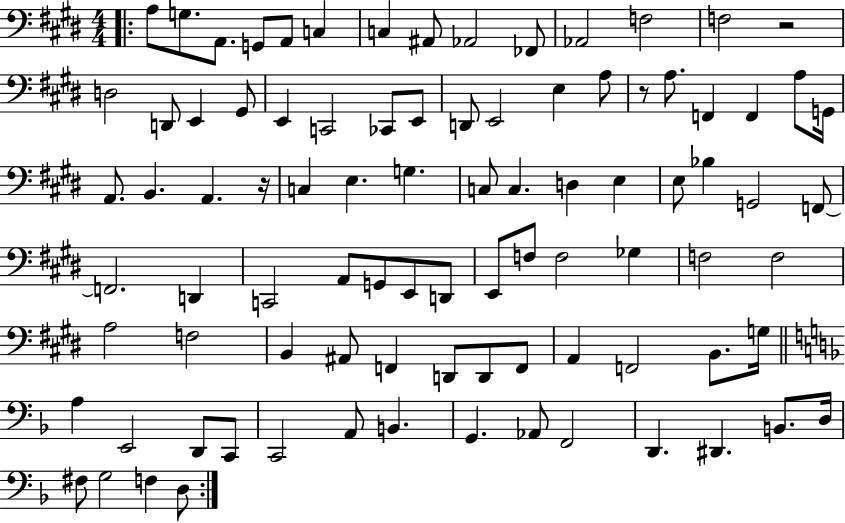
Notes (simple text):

A3/e G3/e. A2/e. G2/e A2/e C3/q C3/q A#2/e Ab2/h Fb2/e Ab2/h F3/h F3/h R/h D3/h D2/e E2/q G#2/e E2/q C2/h Cb2/e E2/e D2/e E2/h E3/q A3/e R/e A3/e. F2/q F2/q A3/e G2/s A2/e. B2/q. A2/q. R/s C3/q E3/q. G3/q. C3/e C3/q. D3/q E3/q E3/e Bb3/q G2/h F2/e F2/h. D2/q C2/h A2/e G2/e E2/e D2/e E2/e F3/e F3/h Gb3/q F3/h F3/h A3/h F3/h B2/q A#2/e F2/q D2/e D2/e F2/e A2/q F2/h B2/e. G3/s A3/q E2/h D2/e C2/e C2/h A2/e B2/q. G2/q. Ab2/e F2/h D2/q. D#2/q. B2/e. D3/s F#3/e G3/h F3/q D3/e